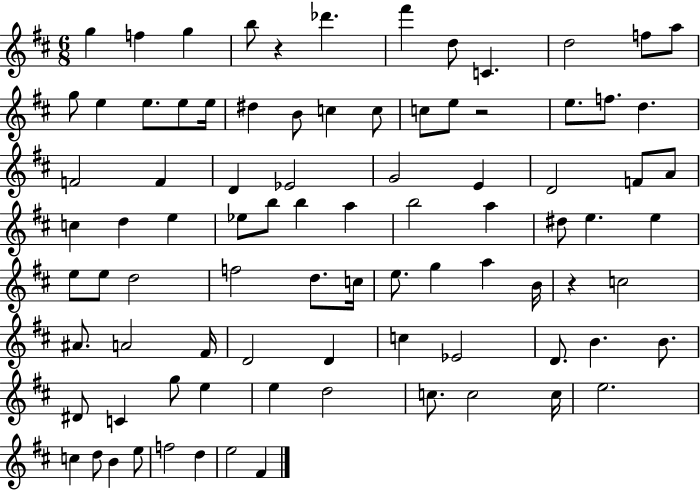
{
  \clef treble
  \numericTimeSignature
  \time 6/8
  \key d \major
  g''4 f''4 g''4 | b''8 r4 des'''4. | fis'''4 d''8 c'4. | d''2 f''8 a''8 | \break g''8 e''4 e''8. e''8 e''16 | dis''4 b'8 c''4 c''8 | c''8 e''8 r2 | e''8. f''8. d''4. | \break f'2 f'4 | d'4 ees'2 | g'2 e'4 | d'2 f'8 a'8 | \break c''4 d''4 e''4 | ees''8 b''8 b''4 a''4 | b''2 a''4 | dis''8 e''4. e''4 | \break e''8 e''8 d''2 | f''2 d''8. c''16 | e''8. g''4 a''4 b'16 | r4 c''2 | \break ais'8. a'2 fis'16 | d'2 d'4 | c''4 ees'2 | d'8. b'4. b'8. | \break dis'8 c'4 g''8 e''4 | e''4 d''2 | c''8. c''2 c''16 | e''2. | \break c''4 d''8 b'4 e''8 | f''2 d''4 | e''2 fis'4 | \bar "|."
}